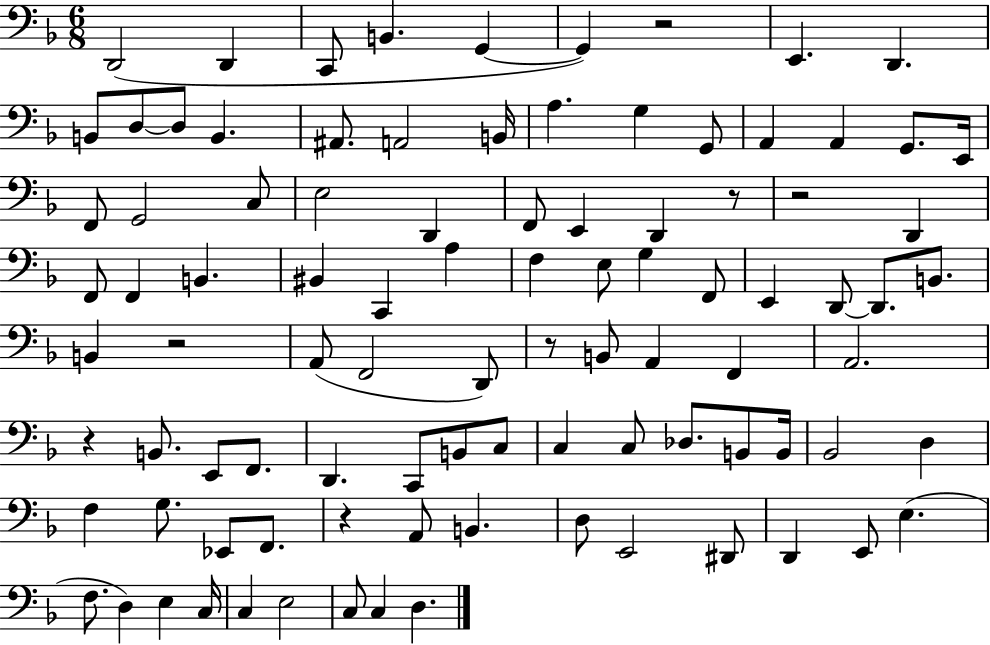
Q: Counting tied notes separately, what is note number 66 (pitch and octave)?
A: Bb2